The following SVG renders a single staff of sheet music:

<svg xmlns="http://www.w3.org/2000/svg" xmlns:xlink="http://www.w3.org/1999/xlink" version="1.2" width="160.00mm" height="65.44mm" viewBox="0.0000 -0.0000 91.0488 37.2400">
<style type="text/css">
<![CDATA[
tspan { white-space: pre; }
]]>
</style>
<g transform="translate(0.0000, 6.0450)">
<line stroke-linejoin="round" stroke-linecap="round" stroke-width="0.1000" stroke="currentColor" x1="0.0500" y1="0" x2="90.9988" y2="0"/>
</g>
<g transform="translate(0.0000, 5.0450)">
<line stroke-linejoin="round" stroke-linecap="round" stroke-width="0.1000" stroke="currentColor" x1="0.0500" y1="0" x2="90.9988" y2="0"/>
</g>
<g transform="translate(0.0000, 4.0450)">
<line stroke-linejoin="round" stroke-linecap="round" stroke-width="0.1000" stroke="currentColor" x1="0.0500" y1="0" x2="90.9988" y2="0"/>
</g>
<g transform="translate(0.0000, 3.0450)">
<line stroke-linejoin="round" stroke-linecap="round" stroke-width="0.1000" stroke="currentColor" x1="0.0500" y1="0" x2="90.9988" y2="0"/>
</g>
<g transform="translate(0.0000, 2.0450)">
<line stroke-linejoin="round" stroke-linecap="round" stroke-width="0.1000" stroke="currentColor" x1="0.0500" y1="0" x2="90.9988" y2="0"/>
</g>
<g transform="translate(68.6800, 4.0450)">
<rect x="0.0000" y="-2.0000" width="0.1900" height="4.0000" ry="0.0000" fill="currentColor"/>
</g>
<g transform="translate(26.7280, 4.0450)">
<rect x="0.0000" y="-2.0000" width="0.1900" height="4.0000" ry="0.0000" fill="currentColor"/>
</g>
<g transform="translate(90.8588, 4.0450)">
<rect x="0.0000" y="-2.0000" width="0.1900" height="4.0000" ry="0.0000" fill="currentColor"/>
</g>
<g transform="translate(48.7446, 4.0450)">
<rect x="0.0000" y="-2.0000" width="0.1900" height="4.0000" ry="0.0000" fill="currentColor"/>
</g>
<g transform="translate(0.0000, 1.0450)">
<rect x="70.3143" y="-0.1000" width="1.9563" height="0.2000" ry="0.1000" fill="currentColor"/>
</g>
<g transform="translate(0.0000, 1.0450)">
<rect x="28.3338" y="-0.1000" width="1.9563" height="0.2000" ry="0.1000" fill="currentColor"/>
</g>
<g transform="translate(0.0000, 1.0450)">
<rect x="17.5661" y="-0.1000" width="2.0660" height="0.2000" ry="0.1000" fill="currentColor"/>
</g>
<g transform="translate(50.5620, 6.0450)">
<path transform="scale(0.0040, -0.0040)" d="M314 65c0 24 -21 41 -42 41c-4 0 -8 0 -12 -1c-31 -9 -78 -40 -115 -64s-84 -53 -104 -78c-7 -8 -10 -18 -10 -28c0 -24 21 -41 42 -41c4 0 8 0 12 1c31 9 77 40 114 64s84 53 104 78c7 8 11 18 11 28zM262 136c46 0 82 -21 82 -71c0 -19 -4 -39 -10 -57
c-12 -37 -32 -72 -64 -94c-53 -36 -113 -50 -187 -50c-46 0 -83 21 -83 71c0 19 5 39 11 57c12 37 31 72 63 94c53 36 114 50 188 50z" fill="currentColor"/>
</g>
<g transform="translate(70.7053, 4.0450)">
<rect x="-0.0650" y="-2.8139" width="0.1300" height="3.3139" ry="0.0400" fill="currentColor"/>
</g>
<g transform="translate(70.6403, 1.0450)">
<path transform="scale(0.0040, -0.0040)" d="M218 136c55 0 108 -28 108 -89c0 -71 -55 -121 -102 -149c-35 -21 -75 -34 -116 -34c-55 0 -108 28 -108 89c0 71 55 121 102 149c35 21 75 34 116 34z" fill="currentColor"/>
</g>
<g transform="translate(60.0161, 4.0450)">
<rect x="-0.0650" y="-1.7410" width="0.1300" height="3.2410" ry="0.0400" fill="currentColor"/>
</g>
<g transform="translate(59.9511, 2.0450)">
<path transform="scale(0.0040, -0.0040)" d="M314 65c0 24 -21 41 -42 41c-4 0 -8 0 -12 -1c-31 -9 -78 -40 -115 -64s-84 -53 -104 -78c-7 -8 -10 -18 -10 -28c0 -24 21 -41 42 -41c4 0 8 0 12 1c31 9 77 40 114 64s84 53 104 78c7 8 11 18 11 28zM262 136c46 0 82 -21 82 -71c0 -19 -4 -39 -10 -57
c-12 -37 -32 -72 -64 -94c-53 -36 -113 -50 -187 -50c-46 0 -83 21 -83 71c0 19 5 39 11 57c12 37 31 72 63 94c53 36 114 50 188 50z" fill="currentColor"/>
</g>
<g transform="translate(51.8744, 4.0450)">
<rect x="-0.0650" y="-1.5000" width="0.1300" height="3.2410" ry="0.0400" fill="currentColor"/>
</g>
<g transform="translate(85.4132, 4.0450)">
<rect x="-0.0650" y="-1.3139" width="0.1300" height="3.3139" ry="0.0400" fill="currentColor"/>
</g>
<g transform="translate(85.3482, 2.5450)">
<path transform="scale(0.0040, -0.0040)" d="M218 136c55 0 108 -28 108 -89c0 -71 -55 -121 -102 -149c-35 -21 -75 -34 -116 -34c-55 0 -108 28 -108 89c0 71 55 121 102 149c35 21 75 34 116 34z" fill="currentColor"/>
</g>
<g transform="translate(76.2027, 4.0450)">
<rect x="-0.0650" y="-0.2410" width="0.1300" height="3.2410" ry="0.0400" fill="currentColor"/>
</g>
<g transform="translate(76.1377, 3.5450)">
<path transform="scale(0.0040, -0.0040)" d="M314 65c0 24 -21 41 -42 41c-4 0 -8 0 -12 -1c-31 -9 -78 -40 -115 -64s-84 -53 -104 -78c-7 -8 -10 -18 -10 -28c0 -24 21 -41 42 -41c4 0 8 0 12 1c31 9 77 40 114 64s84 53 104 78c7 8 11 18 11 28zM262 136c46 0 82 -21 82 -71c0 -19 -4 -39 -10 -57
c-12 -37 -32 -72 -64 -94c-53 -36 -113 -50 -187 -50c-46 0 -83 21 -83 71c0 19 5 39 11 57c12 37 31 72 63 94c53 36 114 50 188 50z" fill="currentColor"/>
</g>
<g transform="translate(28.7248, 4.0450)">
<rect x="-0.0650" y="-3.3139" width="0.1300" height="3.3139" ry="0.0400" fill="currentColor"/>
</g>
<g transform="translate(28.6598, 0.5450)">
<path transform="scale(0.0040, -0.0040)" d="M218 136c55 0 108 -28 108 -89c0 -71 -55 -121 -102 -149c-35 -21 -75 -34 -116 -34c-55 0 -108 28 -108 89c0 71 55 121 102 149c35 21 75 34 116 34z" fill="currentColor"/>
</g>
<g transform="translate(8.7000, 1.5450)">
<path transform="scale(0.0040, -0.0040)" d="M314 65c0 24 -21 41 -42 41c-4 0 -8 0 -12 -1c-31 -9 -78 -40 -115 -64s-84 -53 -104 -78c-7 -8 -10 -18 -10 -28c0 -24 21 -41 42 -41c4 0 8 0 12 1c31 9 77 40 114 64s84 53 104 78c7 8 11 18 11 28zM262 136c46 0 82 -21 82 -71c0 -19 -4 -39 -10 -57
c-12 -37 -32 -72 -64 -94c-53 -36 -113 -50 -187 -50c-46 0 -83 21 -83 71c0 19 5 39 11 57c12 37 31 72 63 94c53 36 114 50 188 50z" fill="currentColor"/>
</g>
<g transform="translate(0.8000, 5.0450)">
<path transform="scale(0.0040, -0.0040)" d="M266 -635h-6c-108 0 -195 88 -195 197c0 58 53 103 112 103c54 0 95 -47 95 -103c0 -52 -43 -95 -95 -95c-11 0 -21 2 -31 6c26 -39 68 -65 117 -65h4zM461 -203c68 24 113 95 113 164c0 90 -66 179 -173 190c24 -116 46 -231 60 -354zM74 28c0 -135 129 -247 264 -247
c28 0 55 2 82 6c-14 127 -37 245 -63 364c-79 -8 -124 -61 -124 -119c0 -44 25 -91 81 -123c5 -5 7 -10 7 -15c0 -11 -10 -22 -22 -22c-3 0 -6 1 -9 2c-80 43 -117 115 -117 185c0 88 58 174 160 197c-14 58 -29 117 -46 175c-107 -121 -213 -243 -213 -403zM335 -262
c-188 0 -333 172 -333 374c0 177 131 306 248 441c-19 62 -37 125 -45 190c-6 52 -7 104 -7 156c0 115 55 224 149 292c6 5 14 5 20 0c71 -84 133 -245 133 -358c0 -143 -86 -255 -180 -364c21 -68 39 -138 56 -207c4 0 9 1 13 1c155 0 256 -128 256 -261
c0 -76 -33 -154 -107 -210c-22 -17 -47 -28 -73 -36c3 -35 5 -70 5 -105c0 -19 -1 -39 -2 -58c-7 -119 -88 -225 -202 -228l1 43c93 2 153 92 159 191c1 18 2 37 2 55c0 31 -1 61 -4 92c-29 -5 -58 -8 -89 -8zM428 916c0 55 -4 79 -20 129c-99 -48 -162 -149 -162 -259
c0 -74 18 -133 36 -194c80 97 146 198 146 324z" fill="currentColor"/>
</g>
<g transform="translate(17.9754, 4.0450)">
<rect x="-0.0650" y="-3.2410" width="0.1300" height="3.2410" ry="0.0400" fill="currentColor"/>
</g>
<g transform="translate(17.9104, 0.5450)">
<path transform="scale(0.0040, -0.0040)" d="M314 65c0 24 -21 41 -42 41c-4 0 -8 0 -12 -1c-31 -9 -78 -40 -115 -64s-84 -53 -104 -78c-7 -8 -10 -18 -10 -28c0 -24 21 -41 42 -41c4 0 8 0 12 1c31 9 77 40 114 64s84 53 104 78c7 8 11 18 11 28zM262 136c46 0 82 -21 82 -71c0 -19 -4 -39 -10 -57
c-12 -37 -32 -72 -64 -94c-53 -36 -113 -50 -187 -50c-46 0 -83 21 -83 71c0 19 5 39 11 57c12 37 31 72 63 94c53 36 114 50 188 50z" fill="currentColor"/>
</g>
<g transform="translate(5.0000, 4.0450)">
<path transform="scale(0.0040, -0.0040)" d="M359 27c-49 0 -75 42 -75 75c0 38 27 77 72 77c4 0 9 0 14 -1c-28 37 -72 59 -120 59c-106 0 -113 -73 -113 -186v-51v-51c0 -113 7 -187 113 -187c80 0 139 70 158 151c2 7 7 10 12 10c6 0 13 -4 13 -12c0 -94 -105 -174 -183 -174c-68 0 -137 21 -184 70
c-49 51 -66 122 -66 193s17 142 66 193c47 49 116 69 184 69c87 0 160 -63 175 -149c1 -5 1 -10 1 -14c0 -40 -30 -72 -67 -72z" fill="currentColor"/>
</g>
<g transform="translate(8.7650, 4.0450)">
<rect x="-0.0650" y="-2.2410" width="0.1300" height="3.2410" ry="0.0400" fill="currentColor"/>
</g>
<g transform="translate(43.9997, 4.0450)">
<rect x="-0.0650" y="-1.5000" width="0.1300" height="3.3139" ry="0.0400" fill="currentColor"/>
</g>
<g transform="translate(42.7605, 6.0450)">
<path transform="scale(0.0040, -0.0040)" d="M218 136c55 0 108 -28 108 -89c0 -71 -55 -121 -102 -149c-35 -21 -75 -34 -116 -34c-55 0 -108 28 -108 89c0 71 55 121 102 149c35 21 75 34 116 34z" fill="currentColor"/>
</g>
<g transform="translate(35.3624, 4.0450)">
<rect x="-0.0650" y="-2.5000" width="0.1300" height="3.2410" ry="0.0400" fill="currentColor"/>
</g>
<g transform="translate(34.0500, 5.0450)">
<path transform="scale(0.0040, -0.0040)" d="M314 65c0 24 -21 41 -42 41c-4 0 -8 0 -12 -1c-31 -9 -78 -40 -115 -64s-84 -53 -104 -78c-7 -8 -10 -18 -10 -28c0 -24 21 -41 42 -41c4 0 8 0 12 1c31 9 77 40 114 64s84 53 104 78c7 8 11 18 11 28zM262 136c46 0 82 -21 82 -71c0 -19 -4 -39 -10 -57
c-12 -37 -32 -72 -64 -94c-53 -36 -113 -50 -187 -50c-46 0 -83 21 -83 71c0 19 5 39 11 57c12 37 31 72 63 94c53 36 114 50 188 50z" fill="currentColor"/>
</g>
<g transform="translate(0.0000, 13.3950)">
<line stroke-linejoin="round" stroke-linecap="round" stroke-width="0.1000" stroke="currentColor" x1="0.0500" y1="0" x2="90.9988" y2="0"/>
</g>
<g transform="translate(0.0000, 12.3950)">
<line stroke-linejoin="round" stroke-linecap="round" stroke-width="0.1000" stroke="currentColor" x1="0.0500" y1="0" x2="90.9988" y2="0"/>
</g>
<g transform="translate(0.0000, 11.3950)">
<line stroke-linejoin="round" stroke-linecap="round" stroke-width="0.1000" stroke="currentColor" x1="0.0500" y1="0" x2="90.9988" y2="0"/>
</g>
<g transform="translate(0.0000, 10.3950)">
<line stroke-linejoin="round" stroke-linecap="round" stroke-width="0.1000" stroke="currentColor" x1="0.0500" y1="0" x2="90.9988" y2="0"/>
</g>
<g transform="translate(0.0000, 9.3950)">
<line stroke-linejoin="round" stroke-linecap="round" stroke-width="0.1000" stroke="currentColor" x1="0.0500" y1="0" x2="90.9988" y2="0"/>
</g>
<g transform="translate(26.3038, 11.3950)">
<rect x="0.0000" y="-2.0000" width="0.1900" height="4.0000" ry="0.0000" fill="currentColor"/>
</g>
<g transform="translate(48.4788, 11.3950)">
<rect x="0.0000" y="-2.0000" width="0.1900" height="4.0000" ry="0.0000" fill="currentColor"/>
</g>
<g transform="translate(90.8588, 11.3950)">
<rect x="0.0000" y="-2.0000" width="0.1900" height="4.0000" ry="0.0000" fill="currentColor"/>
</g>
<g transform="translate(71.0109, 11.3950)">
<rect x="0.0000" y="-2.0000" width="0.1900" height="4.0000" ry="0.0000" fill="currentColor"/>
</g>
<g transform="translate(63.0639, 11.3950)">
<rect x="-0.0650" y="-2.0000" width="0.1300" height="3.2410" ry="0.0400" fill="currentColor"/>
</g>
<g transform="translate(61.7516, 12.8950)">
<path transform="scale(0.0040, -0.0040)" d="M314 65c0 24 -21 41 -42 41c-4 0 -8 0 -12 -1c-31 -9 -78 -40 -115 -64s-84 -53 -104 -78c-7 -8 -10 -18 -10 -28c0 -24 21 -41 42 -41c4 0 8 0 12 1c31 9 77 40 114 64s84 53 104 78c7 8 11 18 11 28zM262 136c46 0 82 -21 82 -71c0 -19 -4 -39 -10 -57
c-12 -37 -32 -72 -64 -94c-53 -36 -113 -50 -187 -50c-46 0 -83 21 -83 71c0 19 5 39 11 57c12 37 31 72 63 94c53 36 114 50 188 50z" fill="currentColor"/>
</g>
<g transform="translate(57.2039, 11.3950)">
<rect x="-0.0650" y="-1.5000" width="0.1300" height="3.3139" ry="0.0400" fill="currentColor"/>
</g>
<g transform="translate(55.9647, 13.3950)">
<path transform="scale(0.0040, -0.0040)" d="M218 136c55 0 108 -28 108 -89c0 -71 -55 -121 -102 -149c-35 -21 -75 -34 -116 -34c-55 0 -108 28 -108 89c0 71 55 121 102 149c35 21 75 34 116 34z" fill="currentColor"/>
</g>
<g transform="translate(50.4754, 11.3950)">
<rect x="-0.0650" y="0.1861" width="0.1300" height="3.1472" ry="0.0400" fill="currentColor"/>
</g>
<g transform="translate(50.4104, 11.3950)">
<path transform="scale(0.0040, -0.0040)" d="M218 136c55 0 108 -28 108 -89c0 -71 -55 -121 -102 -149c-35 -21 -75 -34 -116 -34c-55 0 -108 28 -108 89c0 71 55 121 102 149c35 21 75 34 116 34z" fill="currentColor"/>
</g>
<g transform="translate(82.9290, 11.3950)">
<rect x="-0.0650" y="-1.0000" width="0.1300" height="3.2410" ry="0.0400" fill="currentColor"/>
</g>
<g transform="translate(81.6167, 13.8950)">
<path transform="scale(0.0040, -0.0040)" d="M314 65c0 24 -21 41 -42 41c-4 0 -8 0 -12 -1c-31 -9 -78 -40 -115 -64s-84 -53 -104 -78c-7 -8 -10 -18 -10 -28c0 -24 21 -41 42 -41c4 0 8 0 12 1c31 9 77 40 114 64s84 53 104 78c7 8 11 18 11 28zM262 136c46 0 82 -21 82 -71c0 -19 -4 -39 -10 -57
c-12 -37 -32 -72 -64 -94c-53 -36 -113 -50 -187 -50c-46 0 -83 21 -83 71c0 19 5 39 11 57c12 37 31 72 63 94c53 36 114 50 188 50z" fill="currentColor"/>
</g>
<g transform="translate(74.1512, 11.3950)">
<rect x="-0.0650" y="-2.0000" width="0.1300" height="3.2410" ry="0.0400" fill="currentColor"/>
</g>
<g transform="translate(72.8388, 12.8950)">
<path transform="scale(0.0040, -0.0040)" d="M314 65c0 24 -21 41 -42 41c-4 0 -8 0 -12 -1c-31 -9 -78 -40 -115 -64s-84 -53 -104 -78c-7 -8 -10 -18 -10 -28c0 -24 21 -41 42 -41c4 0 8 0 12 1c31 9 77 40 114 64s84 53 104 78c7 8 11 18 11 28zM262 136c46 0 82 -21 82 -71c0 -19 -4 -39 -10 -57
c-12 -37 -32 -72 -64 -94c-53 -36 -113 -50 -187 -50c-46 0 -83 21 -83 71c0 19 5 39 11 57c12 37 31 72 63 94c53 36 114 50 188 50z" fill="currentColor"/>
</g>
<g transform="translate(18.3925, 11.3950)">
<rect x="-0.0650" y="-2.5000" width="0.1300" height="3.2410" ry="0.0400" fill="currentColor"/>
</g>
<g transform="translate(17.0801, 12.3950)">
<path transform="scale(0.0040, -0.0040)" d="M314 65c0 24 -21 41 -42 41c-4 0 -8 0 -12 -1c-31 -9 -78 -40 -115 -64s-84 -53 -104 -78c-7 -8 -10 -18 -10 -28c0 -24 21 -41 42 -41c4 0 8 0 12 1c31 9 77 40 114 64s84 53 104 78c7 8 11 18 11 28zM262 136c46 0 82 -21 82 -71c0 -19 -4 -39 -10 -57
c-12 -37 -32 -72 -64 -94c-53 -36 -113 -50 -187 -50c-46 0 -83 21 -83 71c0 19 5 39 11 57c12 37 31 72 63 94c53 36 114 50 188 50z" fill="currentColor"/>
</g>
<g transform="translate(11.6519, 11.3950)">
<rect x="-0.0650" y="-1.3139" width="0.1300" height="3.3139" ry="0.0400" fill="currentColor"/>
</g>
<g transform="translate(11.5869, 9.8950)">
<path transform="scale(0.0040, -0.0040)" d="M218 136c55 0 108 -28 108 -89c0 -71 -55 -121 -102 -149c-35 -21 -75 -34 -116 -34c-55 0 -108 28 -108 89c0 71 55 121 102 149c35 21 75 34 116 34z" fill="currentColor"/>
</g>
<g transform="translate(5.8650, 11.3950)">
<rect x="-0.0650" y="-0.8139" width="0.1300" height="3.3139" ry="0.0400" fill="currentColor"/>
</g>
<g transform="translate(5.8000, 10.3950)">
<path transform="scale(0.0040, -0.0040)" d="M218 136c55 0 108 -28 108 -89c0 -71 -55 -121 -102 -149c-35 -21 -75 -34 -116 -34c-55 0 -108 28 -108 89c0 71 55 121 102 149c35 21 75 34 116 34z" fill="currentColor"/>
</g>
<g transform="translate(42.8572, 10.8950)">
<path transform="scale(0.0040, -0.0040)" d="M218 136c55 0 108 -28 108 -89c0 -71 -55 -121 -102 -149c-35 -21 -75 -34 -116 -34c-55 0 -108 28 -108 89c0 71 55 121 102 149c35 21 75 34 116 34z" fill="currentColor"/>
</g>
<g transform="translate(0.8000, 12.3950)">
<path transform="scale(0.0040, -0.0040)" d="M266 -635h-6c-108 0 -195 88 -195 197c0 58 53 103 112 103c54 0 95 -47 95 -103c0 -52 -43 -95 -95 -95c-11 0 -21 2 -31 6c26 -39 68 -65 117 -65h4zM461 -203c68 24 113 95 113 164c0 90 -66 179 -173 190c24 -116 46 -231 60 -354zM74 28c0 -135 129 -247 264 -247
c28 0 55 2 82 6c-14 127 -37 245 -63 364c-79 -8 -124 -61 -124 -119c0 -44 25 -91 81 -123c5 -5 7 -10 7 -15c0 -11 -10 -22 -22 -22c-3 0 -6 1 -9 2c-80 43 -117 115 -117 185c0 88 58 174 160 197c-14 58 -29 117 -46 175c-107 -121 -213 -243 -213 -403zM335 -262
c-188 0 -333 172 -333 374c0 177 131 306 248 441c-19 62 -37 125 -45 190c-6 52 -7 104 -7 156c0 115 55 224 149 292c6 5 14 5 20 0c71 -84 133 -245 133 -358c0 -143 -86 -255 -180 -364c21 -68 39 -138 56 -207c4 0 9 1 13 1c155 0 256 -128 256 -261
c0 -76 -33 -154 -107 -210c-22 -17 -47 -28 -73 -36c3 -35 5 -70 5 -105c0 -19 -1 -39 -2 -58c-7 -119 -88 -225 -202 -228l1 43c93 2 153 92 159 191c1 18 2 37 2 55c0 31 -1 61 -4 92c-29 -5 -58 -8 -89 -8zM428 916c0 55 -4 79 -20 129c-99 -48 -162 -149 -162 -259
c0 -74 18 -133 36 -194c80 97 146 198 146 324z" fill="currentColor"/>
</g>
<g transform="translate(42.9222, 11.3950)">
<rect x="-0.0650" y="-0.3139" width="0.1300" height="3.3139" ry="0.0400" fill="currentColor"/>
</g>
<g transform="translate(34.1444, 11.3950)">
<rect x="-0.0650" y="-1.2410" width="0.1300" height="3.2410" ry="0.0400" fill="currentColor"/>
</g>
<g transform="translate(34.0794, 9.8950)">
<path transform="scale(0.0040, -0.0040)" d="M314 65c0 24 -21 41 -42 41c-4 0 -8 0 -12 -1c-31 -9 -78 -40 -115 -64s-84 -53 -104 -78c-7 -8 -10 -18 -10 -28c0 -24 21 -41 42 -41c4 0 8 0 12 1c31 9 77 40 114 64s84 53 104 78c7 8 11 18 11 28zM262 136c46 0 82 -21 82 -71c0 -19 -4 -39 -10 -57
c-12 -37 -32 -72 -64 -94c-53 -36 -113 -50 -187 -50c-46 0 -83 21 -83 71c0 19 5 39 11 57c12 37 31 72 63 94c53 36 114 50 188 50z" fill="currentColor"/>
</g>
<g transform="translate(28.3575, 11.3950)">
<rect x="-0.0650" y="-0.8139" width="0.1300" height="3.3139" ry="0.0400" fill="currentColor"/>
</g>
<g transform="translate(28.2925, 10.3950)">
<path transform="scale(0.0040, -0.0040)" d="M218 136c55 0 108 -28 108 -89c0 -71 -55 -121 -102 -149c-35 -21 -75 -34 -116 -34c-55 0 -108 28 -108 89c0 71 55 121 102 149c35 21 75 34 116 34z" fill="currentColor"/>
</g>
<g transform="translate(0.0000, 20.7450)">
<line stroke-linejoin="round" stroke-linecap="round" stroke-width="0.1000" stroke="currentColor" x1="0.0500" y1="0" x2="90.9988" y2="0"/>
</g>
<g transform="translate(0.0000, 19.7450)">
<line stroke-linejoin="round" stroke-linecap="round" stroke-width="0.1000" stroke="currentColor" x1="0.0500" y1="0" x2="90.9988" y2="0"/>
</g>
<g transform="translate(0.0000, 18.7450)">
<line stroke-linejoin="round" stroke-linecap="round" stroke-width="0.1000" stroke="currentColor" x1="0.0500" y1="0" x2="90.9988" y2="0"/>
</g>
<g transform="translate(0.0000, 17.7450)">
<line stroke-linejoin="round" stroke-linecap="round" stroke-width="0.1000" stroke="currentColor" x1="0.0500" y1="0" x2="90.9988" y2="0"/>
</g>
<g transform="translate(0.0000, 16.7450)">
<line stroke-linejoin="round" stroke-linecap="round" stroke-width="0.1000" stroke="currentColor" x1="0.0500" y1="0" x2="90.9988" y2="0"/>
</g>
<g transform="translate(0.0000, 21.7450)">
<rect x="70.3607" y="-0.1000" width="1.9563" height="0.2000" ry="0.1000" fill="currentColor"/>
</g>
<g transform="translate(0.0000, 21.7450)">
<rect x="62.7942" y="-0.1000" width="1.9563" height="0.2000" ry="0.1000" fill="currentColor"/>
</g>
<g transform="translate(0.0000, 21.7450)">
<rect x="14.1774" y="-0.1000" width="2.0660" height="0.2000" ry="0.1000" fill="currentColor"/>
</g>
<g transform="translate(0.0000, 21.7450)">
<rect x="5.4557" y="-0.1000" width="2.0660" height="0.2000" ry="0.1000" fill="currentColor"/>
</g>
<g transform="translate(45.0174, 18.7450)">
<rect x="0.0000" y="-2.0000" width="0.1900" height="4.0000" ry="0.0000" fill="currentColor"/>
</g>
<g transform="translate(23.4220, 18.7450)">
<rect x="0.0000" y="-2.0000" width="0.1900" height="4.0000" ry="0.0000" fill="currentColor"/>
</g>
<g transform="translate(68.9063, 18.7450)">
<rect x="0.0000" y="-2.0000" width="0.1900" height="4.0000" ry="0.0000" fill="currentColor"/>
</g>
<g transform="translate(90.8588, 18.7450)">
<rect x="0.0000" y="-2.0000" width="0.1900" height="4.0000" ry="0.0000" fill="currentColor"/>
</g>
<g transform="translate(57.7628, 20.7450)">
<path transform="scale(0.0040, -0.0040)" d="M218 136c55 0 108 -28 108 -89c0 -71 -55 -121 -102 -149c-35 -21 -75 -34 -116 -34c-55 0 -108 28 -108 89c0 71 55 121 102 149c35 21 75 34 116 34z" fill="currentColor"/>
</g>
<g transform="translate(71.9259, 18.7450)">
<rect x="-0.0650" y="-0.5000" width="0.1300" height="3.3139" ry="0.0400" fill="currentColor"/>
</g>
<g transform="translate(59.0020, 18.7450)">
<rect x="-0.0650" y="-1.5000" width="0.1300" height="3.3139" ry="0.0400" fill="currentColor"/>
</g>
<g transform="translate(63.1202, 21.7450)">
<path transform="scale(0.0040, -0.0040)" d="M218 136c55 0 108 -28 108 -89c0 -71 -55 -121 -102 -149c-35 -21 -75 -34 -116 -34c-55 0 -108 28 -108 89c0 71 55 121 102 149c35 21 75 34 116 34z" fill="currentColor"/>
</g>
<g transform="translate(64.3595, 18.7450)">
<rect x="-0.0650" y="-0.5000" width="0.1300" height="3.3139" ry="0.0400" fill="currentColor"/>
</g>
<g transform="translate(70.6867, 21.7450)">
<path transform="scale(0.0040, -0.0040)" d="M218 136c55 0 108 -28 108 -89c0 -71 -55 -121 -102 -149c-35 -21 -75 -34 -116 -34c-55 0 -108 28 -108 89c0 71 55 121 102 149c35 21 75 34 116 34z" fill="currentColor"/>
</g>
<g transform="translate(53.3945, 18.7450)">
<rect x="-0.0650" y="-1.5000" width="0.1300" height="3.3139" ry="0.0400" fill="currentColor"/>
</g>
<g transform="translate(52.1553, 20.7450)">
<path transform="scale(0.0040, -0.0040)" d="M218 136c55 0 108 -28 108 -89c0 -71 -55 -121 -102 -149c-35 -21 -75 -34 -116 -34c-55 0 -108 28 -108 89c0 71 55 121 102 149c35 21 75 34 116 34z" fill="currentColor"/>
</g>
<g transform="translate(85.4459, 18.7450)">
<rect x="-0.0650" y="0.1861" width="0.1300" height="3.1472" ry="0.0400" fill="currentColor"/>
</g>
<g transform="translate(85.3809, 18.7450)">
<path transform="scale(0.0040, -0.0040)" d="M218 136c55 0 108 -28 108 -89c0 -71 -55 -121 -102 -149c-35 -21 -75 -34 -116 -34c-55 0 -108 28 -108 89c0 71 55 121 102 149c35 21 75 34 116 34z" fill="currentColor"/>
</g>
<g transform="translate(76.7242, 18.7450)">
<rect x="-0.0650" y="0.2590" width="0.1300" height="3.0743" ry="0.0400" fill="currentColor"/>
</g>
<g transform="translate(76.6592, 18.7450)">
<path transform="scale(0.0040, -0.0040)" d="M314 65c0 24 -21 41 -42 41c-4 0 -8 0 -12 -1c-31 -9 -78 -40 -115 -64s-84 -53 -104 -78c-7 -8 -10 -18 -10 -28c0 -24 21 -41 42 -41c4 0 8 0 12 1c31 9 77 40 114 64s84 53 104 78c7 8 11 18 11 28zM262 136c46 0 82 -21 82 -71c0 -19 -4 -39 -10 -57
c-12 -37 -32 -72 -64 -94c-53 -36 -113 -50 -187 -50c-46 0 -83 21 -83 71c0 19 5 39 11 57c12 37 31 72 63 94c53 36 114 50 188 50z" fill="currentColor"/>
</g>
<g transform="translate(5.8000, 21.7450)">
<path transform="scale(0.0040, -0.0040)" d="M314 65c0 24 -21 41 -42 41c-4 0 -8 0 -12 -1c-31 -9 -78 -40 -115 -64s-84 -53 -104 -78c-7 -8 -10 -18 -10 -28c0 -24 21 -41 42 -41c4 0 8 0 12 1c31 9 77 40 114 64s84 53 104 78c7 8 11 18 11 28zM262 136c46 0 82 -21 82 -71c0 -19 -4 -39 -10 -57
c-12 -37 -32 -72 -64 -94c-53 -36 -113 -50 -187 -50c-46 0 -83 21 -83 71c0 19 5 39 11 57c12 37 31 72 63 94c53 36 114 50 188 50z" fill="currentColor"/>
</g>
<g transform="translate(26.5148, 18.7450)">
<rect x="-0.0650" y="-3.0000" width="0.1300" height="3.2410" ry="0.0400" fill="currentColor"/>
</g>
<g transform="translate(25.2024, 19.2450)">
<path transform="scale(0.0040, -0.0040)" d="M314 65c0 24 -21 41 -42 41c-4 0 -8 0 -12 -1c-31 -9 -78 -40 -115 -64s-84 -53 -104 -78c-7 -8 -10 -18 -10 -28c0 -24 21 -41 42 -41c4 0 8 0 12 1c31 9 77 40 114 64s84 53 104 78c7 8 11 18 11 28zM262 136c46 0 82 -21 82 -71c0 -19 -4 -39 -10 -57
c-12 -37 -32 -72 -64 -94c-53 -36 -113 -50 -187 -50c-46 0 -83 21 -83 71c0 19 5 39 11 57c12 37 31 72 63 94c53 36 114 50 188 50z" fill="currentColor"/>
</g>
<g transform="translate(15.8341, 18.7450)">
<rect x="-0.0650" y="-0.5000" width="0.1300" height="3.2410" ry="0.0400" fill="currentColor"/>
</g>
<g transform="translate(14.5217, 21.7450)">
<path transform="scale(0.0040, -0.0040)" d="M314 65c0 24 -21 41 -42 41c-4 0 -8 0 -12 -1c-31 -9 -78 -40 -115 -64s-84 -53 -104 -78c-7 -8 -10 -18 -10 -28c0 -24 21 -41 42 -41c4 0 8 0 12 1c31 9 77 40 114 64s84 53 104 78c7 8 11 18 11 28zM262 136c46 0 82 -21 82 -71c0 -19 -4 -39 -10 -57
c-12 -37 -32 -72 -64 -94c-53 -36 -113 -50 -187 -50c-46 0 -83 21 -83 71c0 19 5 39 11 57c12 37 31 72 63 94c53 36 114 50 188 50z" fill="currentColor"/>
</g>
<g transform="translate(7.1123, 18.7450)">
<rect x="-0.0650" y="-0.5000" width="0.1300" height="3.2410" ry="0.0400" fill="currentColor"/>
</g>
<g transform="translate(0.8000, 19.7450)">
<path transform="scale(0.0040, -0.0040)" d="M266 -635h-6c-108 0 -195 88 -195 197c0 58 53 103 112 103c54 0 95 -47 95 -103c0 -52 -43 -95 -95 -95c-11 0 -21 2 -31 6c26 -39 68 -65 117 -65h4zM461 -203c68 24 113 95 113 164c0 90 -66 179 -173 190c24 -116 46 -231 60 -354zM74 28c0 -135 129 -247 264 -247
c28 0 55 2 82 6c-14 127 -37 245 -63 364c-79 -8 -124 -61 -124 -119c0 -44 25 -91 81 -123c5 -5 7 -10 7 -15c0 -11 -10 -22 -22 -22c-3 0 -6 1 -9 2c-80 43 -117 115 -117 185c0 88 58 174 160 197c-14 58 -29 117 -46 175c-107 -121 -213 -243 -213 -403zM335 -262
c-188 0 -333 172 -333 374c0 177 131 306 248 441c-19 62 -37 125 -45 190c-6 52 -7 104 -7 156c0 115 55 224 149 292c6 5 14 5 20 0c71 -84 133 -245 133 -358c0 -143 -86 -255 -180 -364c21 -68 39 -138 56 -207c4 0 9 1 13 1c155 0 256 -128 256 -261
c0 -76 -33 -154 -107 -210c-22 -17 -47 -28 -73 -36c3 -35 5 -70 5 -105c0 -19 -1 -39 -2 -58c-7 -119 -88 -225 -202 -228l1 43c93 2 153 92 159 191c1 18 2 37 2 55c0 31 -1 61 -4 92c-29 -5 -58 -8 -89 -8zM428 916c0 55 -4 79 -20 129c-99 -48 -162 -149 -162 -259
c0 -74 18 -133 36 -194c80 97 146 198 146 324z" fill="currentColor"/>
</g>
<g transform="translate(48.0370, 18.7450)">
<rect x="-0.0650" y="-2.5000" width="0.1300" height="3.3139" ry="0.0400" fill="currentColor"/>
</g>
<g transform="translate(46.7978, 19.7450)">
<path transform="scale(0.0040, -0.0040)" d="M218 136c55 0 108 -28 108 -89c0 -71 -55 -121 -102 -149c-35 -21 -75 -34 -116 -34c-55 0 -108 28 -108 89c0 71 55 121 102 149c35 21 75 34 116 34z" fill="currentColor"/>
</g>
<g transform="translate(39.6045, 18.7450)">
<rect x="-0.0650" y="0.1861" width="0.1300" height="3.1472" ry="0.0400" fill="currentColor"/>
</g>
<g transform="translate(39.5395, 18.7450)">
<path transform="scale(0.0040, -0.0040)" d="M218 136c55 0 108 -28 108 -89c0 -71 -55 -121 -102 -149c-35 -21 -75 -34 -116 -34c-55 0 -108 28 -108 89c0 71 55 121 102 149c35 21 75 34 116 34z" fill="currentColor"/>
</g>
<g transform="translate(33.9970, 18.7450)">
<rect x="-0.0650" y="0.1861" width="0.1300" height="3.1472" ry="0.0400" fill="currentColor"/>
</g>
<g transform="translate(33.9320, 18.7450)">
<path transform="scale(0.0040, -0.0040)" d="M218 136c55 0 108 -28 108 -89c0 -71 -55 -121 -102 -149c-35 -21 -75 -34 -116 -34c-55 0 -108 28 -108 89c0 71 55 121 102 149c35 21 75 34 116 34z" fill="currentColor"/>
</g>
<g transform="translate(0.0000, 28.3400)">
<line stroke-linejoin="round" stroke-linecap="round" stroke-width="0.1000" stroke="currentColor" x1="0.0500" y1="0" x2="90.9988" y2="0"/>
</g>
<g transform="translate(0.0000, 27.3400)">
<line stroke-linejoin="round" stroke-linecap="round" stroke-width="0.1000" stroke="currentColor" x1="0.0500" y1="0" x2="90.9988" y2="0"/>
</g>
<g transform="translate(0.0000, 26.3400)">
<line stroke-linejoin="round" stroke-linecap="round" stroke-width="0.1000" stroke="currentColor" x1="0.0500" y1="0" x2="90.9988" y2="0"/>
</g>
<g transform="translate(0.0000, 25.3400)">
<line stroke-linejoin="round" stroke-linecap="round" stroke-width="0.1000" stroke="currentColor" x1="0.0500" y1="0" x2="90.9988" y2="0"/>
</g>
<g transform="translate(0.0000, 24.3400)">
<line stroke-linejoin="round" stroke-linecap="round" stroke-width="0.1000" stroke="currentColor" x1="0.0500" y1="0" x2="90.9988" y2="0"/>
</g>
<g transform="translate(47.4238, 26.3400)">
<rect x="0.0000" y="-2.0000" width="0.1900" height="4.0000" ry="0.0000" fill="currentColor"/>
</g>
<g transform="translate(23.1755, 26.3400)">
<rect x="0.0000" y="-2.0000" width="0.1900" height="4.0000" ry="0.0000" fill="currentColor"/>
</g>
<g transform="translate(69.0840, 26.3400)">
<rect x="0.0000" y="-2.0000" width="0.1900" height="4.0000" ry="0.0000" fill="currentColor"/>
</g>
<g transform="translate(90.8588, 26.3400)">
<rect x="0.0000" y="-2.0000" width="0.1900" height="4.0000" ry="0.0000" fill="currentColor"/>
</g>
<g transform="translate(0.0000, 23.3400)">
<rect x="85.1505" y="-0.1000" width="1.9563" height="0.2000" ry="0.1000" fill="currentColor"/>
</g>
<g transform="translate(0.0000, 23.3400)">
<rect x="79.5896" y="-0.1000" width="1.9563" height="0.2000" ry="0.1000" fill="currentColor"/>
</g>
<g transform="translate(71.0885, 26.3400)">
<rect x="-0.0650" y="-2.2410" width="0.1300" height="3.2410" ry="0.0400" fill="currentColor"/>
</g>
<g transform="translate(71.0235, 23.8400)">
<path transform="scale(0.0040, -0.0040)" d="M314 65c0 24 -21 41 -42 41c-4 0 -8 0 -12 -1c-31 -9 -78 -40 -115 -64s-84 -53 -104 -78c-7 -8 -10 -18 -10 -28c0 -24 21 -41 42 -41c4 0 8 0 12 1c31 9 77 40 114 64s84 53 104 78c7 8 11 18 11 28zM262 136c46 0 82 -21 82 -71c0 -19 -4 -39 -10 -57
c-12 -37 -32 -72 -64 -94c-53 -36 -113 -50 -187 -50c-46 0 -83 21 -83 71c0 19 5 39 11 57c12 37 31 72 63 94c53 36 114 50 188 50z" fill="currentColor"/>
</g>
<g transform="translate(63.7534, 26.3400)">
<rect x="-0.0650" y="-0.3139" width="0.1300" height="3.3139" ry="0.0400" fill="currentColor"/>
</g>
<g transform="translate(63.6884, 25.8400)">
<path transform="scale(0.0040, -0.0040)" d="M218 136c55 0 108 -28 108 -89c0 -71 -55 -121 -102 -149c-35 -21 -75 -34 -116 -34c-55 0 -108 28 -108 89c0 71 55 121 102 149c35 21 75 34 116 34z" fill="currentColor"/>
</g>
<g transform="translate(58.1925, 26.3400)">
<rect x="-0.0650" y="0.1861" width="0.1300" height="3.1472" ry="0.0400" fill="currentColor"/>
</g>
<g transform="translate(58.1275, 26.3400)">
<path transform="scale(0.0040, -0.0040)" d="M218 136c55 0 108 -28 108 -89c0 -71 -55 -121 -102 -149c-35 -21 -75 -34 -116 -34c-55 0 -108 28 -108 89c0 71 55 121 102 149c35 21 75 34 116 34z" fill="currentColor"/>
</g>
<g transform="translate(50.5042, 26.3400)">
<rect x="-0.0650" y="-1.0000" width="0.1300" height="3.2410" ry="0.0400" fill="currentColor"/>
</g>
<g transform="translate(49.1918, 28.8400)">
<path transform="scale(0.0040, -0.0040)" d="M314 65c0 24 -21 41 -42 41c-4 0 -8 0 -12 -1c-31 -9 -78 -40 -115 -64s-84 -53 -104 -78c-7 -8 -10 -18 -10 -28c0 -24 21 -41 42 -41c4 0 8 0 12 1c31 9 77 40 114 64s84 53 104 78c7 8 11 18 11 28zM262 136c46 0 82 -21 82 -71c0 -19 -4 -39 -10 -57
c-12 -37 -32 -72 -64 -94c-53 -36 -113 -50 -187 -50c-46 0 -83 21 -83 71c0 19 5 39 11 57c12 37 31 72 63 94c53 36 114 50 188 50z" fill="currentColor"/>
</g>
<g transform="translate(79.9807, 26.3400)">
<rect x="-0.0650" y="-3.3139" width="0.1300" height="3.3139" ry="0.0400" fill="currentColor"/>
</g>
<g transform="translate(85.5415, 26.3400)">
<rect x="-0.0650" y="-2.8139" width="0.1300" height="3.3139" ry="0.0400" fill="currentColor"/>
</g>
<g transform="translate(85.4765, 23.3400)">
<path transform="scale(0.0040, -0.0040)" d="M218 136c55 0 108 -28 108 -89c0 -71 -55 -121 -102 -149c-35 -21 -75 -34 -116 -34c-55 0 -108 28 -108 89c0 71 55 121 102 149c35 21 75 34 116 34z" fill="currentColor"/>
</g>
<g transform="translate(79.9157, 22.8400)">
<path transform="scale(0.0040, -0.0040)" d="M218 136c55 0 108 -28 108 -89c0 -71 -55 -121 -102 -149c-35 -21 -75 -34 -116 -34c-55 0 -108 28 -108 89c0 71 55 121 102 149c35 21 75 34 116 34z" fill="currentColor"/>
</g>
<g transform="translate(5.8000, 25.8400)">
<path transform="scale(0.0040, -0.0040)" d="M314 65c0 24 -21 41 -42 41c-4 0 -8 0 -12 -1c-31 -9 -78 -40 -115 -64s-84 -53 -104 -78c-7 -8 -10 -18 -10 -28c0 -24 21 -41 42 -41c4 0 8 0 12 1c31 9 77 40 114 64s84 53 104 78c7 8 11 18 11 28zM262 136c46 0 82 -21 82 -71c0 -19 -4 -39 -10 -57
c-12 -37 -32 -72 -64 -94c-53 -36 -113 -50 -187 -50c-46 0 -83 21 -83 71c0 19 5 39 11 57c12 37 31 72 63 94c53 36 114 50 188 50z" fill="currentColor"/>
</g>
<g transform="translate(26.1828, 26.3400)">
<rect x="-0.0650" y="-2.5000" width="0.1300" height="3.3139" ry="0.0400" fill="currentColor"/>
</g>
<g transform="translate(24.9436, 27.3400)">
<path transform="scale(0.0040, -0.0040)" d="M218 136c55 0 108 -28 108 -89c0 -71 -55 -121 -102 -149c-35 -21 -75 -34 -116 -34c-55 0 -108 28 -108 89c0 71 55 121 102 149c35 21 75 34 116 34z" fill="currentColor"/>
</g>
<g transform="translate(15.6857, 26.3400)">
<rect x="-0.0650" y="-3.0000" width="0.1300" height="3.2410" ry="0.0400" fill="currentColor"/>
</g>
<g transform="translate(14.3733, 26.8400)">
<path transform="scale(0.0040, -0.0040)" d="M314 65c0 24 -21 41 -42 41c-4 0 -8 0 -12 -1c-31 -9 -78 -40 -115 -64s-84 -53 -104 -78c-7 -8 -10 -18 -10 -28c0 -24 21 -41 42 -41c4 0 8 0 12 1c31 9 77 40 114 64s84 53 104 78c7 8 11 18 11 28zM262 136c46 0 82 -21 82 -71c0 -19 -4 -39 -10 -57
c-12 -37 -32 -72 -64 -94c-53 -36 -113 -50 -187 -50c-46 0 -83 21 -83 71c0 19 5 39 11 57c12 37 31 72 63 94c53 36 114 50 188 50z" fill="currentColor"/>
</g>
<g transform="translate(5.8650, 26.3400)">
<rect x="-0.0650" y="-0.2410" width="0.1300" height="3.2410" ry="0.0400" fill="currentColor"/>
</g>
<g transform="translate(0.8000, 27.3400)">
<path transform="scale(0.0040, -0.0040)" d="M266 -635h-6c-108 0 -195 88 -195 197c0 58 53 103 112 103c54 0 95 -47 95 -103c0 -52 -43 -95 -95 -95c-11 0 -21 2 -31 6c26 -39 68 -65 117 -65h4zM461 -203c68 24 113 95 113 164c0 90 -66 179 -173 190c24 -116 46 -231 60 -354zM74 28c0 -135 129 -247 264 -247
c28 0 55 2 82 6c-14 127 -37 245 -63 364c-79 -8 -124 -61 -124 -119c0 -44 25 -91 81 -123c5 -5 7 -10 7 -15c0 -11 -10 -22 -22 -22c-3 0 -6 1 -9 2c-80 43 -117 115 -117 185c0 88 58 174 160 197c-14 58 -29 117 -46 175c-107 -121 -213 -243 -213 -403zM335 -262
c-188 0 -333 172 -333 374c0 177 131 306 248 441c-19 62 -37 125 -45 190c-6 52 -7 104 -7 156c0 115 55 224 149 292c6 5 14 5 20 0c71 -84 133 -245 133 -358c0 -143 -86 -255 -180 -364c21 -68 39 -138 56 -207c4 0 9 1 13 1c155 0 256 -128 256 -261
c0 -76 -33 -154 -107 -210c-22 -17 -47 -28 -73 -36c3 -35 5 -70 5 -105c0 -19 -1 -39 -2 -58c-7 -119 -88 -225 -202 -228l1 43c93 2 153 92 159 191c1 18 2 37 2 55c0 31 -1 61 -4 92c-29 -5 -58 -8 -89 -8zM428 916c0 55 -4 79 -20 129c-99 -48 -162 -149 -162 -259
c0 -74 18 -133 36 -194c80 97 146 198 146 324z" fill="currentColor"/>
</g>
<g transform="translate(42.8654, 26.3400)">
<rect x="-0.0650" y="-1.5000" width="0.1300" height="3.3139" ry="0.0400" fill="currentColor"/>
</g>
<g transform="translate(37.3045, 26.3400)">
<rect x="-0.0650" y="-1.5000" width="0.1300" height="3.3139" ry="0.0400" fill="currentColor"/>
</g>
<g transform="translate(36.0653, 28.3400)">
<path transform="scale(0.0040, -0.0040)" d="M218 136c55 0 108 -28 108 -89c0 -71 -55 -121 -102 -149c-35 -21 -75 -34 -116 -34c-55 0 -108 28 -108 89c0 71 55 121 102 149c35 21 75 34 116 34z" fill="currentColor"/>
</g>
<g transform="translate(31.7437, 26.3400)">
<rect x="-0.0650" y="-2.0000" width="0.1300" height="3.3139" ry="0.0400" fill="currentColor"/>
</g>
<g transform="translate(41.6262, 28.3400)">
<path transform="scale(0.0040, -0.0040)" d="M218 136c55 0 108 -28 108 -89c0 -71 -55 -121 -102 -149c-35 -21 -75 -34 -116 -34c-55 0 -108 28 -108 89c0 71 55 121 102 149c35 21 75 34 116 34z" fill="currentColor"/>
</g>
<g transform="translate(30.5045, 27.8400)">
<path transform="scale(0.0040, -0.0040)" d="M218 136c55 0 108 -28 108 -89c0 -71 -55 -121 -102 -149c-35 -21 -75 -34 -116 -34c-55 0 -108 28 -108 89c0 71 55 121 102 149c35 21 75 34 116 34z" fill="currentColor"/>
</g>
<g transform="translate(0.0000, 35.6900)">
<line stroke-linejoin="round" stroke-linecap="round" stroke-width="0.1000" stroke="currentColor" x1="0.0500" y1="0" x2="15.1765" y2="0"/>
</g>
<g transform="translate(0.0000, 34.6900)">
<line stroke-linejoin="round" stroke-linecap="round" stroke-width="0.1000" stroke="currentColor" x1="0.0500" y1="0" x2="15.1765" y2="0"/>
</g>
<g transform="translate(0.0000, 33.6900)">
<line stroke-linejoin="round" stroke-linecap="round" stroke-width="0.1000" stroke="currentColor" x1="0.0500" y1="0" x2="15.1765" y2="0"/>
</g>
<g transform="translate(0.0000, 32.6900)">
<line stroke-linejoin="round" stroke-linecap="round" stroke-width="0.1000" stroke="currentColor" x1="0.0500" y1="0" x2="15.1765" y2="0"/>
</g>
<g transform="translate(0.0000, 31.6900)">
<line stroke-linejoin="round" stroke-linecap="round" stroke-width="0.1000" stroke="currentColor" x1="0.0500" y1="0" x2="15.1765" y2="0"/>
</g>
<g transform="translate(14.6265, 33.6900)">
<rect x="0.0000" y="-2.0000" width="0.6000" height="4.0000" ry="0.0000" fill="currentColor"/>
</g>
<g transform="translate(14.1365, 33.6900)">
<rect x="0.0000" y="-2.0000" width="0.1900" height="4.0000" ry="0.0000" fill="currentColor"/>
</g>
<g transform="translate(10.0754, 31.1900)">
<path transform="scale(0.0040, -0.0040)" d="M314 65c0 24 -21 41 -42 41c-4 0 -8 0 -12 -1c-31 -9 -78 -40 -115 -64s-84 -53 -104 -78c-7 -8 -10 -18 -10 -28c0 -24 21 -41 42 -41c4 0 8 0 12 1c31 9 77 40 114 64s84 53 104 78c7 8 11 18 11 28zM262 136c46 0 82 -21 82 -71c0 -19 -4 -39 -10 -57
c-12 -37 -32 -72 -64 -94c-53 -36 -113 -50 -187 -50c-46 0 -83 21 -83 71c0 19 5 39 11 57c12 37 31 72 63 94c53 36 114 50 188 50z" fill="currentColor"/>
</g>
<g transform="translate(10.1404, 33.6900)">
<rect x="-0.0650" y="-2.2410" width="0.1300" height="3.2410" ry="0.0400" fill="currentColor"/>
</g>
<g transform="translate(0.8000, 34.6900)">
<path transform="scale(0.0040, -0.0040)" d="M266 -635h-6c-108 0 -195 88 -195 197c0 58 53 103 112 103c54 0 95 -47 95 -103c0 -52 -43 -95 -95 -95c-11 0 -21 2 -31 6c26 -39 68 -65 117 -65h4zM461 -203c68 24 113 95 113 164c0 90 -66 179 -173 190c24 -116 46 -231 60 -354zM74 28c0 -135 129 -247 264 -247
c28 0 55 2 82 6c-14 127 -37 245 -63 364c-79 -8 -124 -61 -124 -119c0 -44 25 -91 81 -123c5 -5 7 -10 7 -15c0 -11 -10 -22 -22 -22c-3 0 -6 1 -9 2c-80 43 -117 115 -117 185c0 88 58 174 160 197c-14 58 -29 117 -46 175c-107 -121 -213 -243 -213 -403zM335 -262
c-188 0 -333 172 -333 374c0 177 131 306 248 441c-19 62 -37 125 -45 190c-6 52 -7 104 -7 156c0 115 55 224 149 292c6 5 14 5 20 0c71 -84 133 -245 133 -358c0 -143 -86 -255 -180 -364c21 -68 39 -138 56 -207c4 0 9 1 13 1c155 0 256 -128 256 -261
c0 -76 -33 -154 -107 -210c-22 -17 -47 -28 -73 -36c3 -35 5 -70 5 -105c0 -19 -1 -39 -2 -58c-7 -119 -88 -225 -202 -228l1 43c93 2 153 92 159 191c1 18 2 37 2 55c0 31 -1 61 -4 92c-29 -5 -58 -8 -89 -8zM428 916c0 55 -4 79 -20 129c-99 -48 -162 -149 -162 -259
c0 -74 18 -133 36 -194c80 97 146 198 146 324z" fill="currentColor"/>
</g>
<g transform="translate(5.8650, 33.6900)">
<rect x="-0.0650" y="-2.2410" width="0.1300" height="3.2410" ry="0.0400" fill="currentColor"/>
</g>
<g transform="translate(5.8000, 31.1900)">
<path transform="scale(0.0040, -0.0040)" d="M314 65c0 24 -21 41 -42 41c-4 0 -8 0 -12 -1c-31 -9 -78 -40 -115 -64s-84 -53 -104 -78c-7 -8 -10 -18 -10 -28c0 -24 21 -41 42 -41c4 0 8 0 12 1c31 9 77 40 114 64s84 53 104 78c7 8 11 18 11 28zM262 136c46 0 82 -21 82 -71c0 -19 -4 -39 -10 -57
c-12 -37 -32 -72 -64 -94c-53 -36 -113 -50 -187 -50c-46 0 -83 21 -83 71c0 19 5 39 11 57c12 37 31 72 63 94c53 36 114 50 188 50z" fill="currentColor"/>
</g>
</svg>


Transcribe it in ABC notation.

X:1
T:
M:C
L:1/8
K:C
g4 b4 | b2 G4 E2 | E4 f4 | a2 c4 e2 |
d2 e2 G4 | d2 e4 c2 | B2 E2 F4 | F4 D4 |
C4 C4 | A4 B2 B2 | G2 E2 E2 C2 | C2 B4 B2 |
c4 A4 | G2 F2 E2 E2 | D4 B2 c2 | g4 b2 a2 |
g4 g4 |]